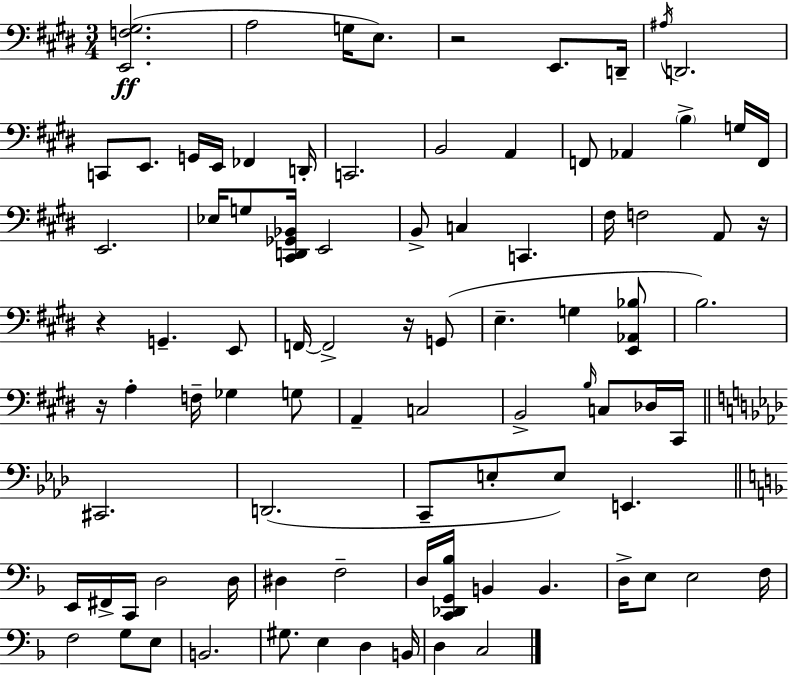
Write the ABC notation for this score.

X:1
T:
M:3/4
L:1/8
K:E clef=bass
(!ff![E,,=F,G,]6 | A,4 =G,/2 E,3/2) | z4 E,,3/2 !tenuto!=D,,/2 | {/^A,/2} =D,,6 |
=C,, E,,3/2 =G,,/2 E,,/2 _F,,2 .=D,,/2 | =C,,6 | B,,4 A,,2 | =F,, _A,,2 !accent!B,2 =G,/2 =F,,/2 |
E,,6 | _E,/2 =G, [C,,=D,,_G,,_B,,]/2 =E,,4 | !accent!B,, =C,2 =C,,3 | F,/2 =F,4 A,, z/2 |
z2 !tenuto!=G,,3 E,, | =F,,/2- !accent!=F,,4 z/2 (=G,, | !tenuto!E,3 =G,2 [E,,_A,,_B,] | B,6) |
z/2 .A,2 !tenuto!=F,/2 _G,2 =G, | !tenuto!A,,2 =C,4 | !accent!B,,4 {B,/2} =C, _D,/2 ^C,,/2 ||
K:Ab clef=bass
^C,,6 | (=D,,6 | !tenuto!C,, .=E, =E,) =E,,3 ||
K:Dm clef=bass
E,,/2 !accent!^F,,/2 C,,/2 D,4 D,/2 | ^D,2 !tenuto!F,4 | D,/2 [C,,_D,,G,,B,]/2 =B,,2 =B,,3 | !accent!D,/2 E, E,4 F,/2 |
F,4 G, E, | =B,,6 | ^G,3/2 E,2 D,2 =B,,/2 | D,2 C,4 |]